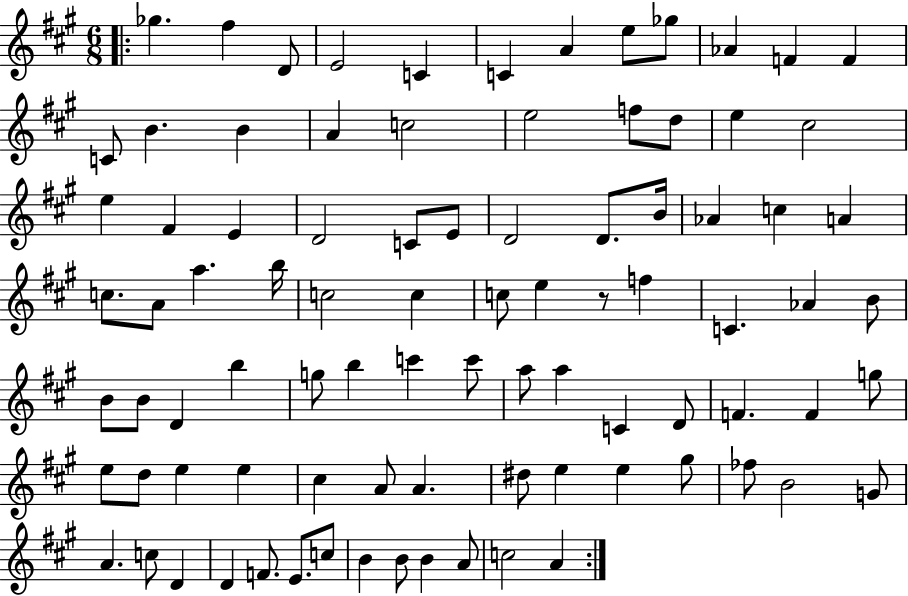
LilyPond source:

{
  \clef treble
  \numericTimeSignature
  \time 6/8
  \key a \major
  \repeat volta 2 { \bar ".|:" ges''4. fis''4 d'8 | e'2 c'4 | c'4 a'4 e''8 ges''8 | aes'4 f'4 f'4 | \break c'8 b'4. b'4 | a'4 c''2 | e''2 f''8 d''8 | e''4 cis''2 | \break e''4 fis'4 e'4 | d'2 c'8 e'8 | d'2 d'8. b'16 | aes'4 c''4 a'4 | \break c''8. a'8 a''4. b''16 | c''2 c''4 | c''8 e''4 r8 f''4 | c'4. aes'4 b'8 | \break b'8 b'8 d'4 b''4 | g''8 b''4 c'''4 c'''8 | a''8 a''4 c'4 d'8 | f'4. f'4 g''8 | \break e''8 d''8 e''4 e''4 | cis''4 a'8 a'4. | dis''8 e''4 e''4 gis''8 | fes''8 b'2 g'8 | \break a'4. c''8 d'4 | d'4 f'8. e'8. c''8 | b'4 b'8 b'4 a'8 | c''2 a'4 | \break }
}